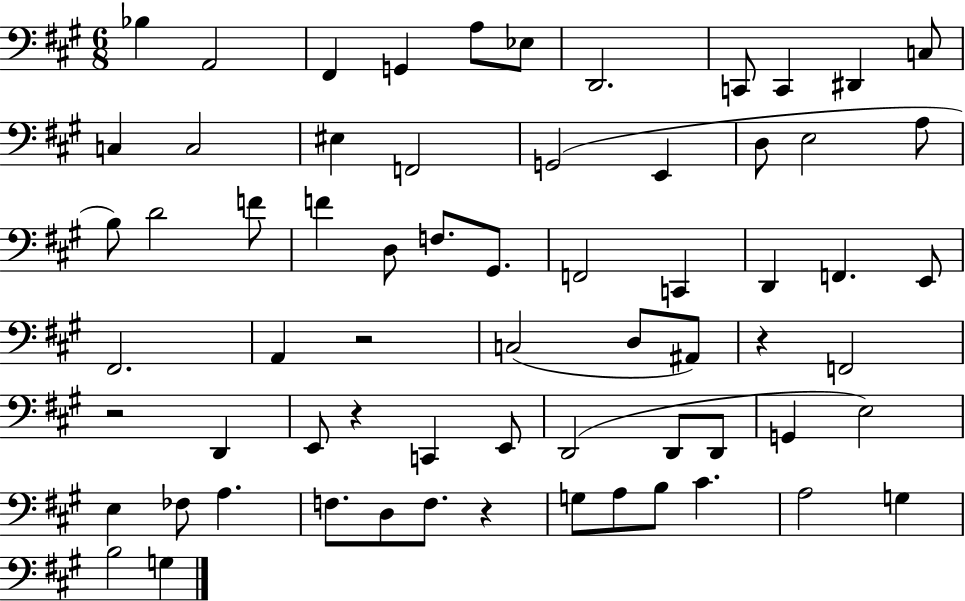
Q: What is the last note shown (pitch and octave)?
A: G3